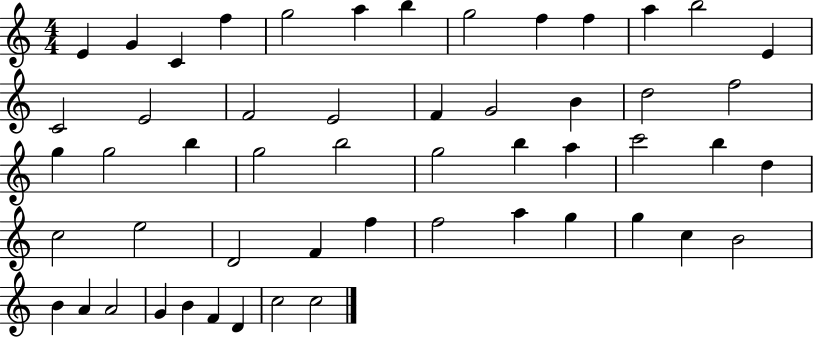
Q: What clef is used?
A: treble